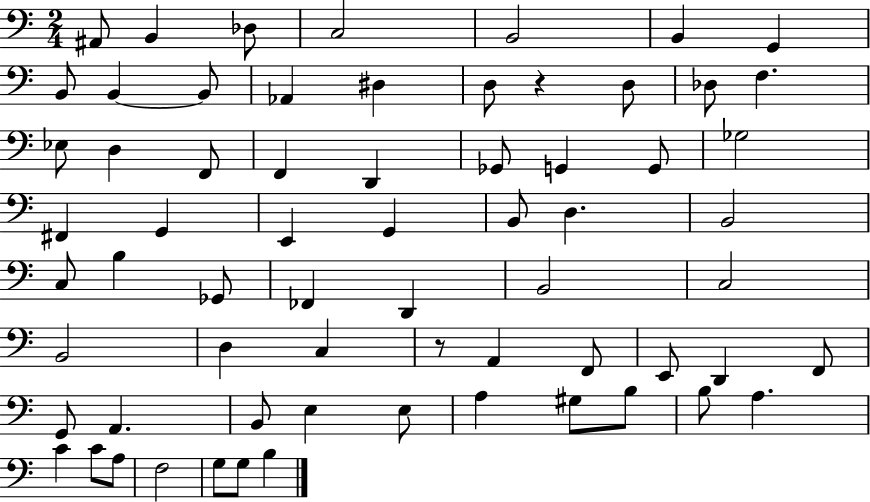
A#2/e B2/q Db3/e C3/h B2/h B2/q G2/q B2/e B2/q B2/e Ab2/q D#3/q D3/e R/q D3/e Db3/e F3/q. Eb3/e D3/q F2/e F2/q D2/q Gb2/e G2/q G2/e Gb3/h F#2/q G2/q E2/q G2/q B2/e D3/q. B2/h C3/e B3/q Gb2/e Fb2/q D2/q B2/h C3/h B2/h D3/q C3/q R/e A2/q F2/e E2/e D2/q F2/e G2/e A2/q. B2/e E3/q E3/e A3/q G#3/e B3/e B3/e A3/q. C4/q C4/e A3/e F3/h G3/e G3/e B3/q